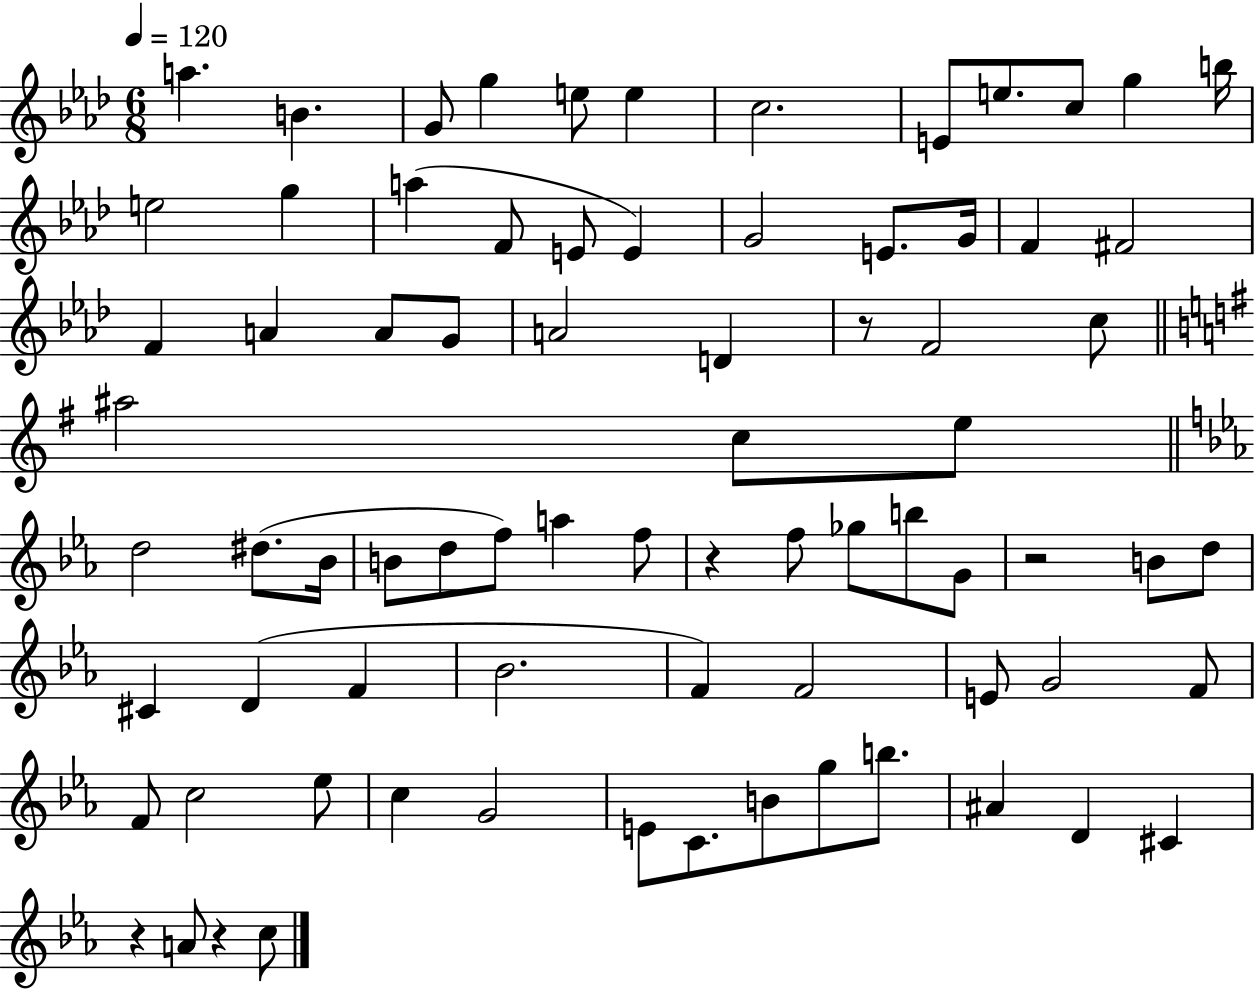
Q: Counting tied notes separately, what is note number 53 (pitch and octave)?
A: F4